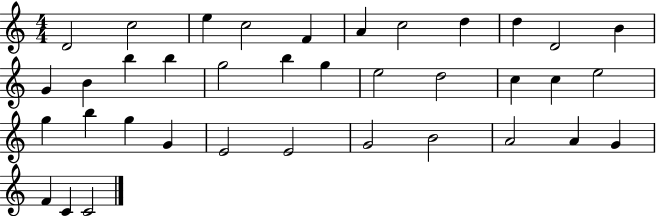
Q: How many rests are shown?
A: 0